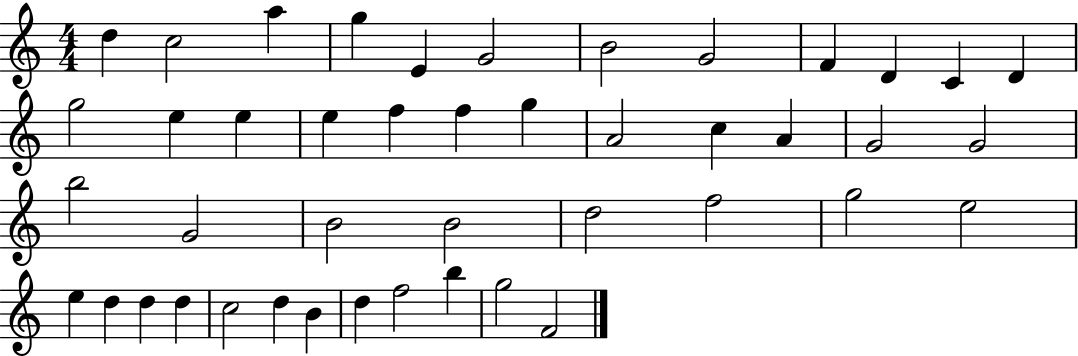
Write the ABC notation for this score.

X:1
T:
M:4/4
L:1/8
K:C
d2 c4 a2 | g2 E2 G4 | B4 G4 | F2 D2 C2 D2 |
g4 e2 e2 | e2 f2 f2 g2 | A4 c2 A2 | G4 G4 |
b4 G4 | B4 B4 | d4 f4 | g4 e4 |
e2 d2 d2 d2 | c4 d2 B2 | d2 f4 b2 | g4 F4 |]